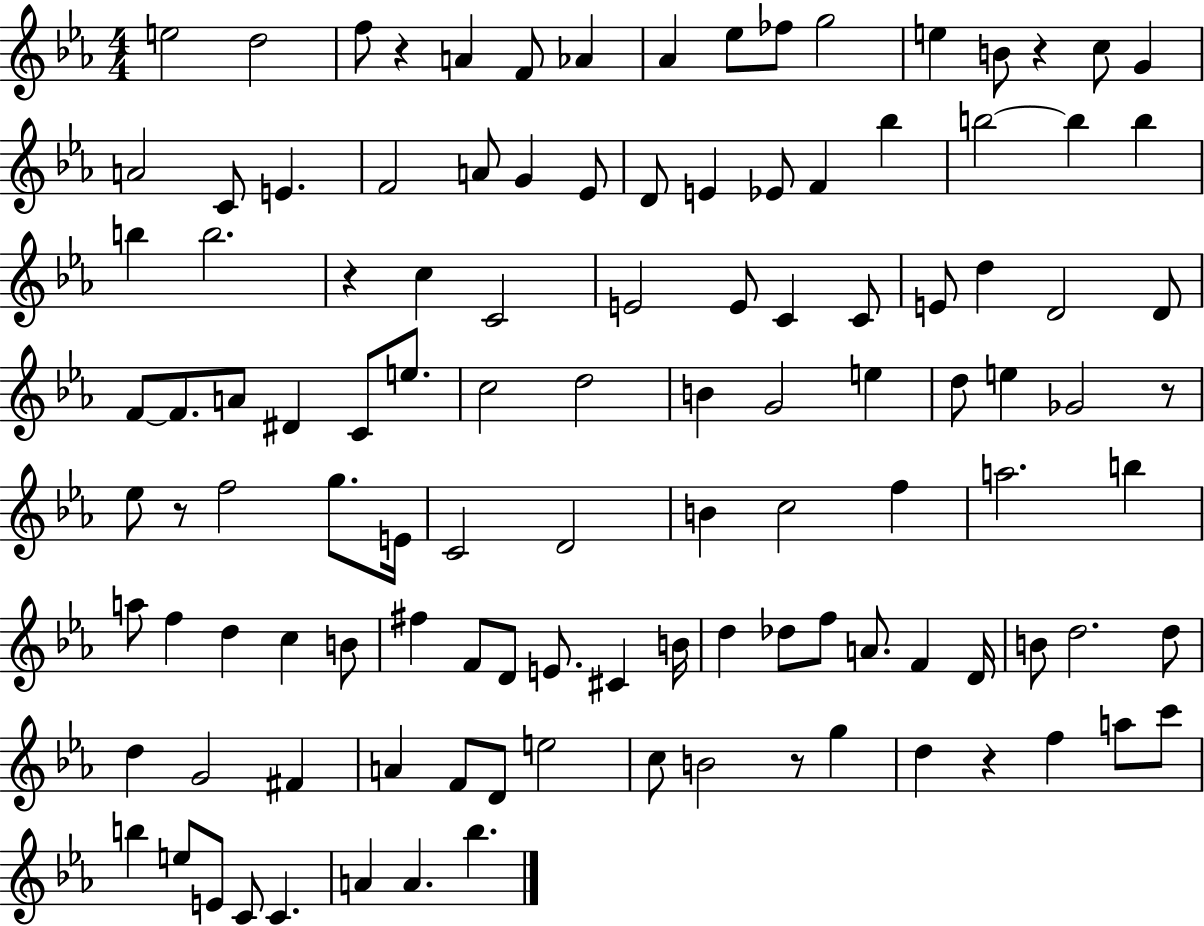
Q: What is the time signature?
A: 4/4